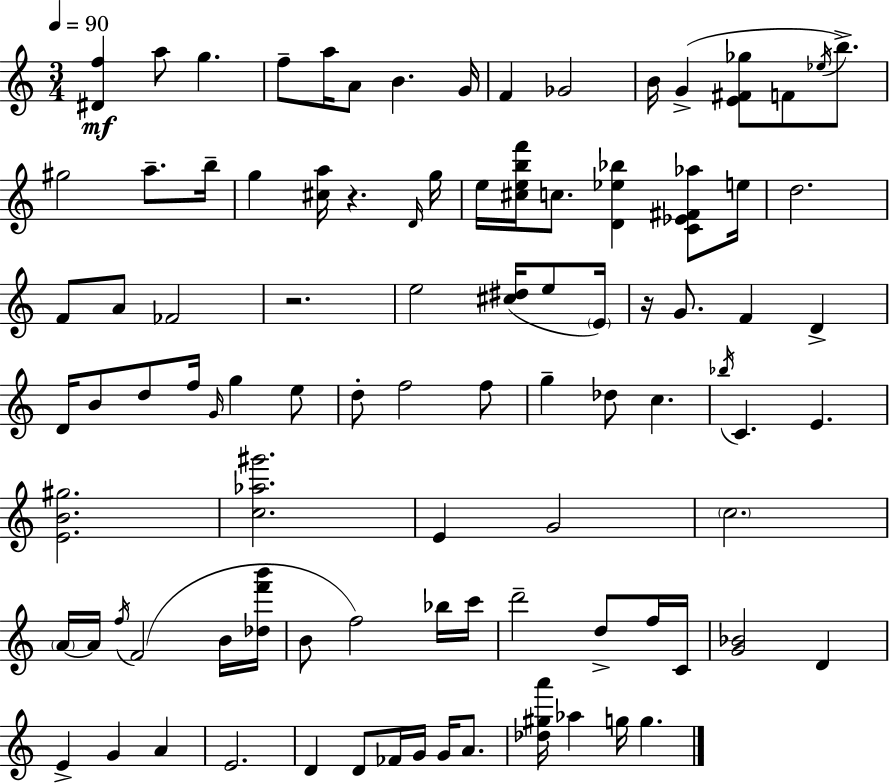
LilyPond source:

{
  \clef treble
  \numericTimeSignature
  \time 3/4
  \key a \minor
  \tempo 4 = 90
  <dis' f''>4\mf a''8 g''4. | f''8-- a''16 a'8 b'4. g'16 | f'4 ges'2 | b'16 g'4->( <e' fis' ges''>8 f'8 \acciaccatura { ees''16 } b''8.->) | \break gis''2 a''8.-- b''16-- | g''4 <cis'' a''>16 r4. \grace { d'16 } g''16 | e''16 <cis'' e'' b'' f'''>16 c''8. <d' ees'' bes''>4 <c' ees' fis' aes''>8 e''16 | d''2. | \break f'8 a'8 fes'2 | r2. | e''2 <cis'' dis''>16( e''8 \parenthesize e'16) | r16 g'8. f'4 d'4-> | \break d'16 b'8 d''8 f''16 \grace { g'16 } g''4 e''8 | d''8-. f''2 f''8 | g''4-- des''8 c''4. | \acciaccatura { bes''16 } c'4. e'4. | \break <e' b' gis''>2. | <c'' aes'' gis'''>2. | e'4 g'2 | \parenthesize c''2. | \break \parenthesize a'16~ a'16 \acciaccatura { f''16 }( f'2 b'16 <des'' f''' b'''>16 | b'8 f''2) bes''16 c'''16 | d'''2-- d''8-> f''16 c'16 | <g' bes'>2 d'4 | \break e'4-> g'4 a'4 | e'2. | d'4 d'8 fes'16 g'16 g'16 a'8. | <des'' gis'' a'''>16 aes''4 g''16 g''4. | \break \bar "|."
}